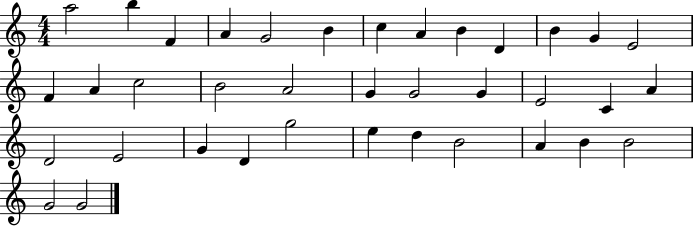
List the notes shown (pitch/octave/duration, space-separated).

A5/h B5/q F4/q A4/q G4/h B4/q C5/q A4/q B4/q D4/q B4/q G4/q E4/h F4/q A4/q C5/h B4/h A4/h G4/q G4/h G4/q E4/h C4/q A4/q D4/h E4/h G4/q D4/q G5/h E5/q D5/q B4/h A4/q B4/q B4/h G4/h G4/h